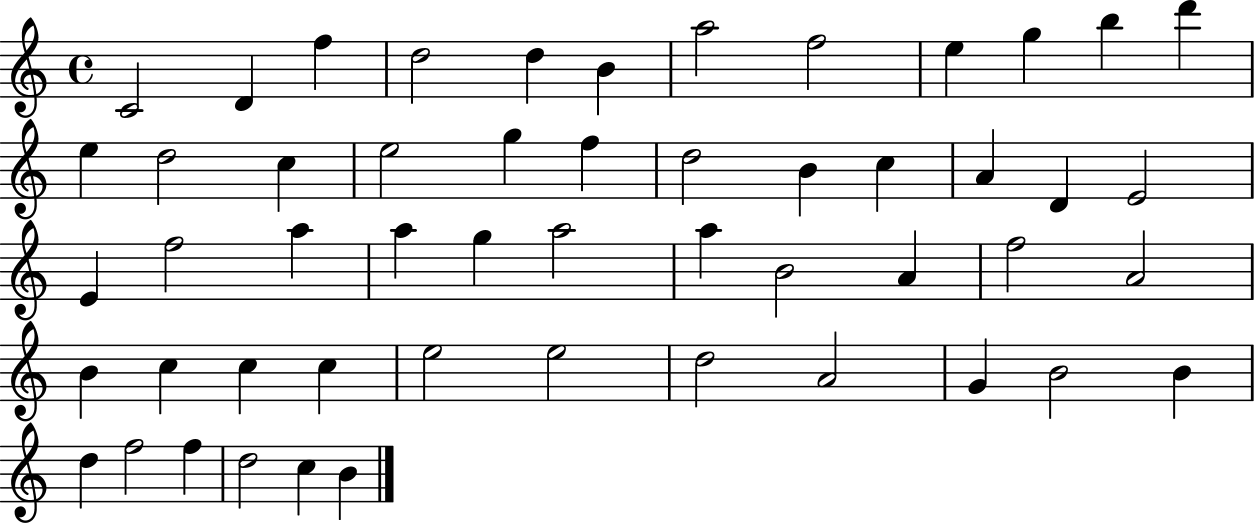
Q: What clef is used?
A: treble